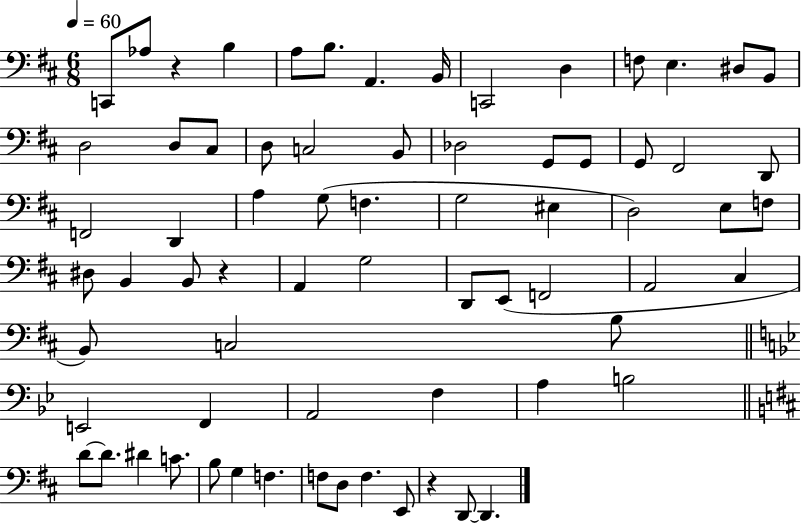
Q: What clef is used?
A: bass